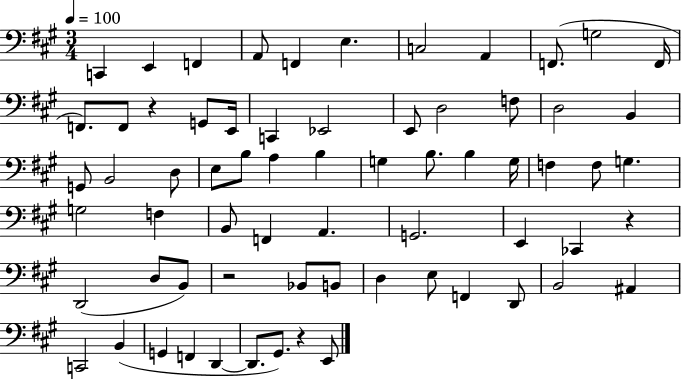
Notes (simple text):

C2/q E2/q F2/q A2/e F2/q E3/q. C3/h A2/q F2/e. G3/h F2/s F2/e. F2/e R/q G2/e E2/s C2/q Eb2/h E2/e D3/h F3/e D3/h B2/q G2/e B2/h D3/e E3/e B3/e A3/q B3/q G3/q B3/e. B3/q G3/s F3/q F3/e G3/q. G3/h F3/q B2/e F2/q A2/q. G2/h. E2/q Cb2/q R/q D2/h D3/e B2/e R/h Bb2/e B2/e D3/q E3/e F2/q D2/e B2/h A#2/q C2/h B2/q G2/q F2/q D2/q D2/e. G#2/e. R/q E2/e